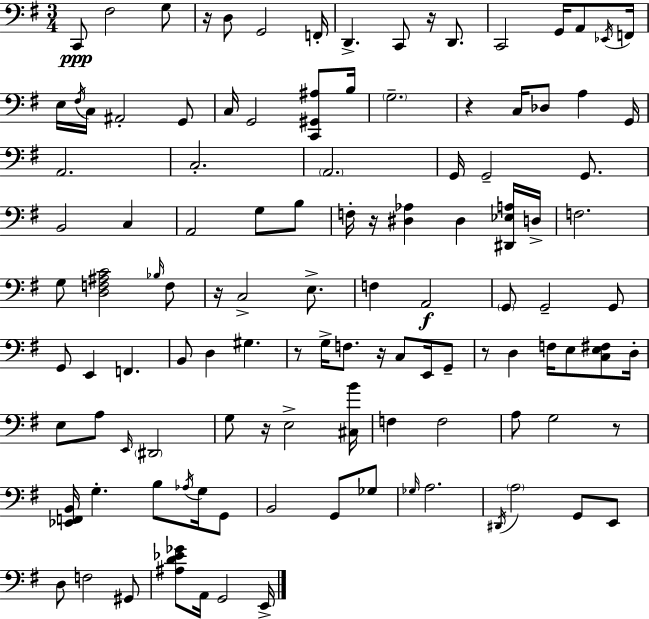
X:1
T:
M:3/4
L:1/8
K:G clef=bass
!ppp!C,, F,4 G, | z/2 D, G,,4 .=F,,/2 | !accent!D,,3 C,, z/2 D,,3/2 | C,,4 G,,/2 A,, {/_E,,/2} =F,,/2 |
E,/2 {/F,/2} C,/2 .^A,,4 G,, | C,/2 G,,4 [C,,^G,,^A,] B,/2 | !tenuto!G,6 | z2 C,/2 _D, A,2 G,,/2 |
A,,6 | .C,6 | A,,6 | G,,/2 !tenuto!G,,4 G,,3/2 |
B,,4 C,2 | A,,4 G, B, | .=F,/2 z/2 [^D,_A,]2 ^D,2 [^D,,_E,=A,]/2 !accent!=D,/2 | =F,6 |
G, [D,=F,^A,C]4 {_B,/2} =F, | z/2 !accent!C,4 !accent!E,3/2 | =F,2 !f!A,,4 | G,, !tenuto!G,,4 G,, |
G,, E,,2 =F,,3 | B,, D,2 ^G,3 | z !accent!G,/2 =F,3/2 z/2 C, E,,/2 !tenuto!G,, | z D,2 =F,/2 E, [C,E,^F,] .D,/2 |
E, A, {E,,/2} ^D,,4 | G, z/2 !accent!E,4 [^C,B]/2 | =F,2 =F,4 | A, G,4 z |
[_E,,=F,,B,,]/2 .G,3 B, {/_A,/2} G,/2 G,, | B,,4 G,, _G, | {_G,/2} A,6 | {/^D,,/2} A,4 G,, E,, |
D, =F,4 ^G,, | [^A,D_E_G] =A,,/2 =G,,4 !accent!=E,,/2 |]